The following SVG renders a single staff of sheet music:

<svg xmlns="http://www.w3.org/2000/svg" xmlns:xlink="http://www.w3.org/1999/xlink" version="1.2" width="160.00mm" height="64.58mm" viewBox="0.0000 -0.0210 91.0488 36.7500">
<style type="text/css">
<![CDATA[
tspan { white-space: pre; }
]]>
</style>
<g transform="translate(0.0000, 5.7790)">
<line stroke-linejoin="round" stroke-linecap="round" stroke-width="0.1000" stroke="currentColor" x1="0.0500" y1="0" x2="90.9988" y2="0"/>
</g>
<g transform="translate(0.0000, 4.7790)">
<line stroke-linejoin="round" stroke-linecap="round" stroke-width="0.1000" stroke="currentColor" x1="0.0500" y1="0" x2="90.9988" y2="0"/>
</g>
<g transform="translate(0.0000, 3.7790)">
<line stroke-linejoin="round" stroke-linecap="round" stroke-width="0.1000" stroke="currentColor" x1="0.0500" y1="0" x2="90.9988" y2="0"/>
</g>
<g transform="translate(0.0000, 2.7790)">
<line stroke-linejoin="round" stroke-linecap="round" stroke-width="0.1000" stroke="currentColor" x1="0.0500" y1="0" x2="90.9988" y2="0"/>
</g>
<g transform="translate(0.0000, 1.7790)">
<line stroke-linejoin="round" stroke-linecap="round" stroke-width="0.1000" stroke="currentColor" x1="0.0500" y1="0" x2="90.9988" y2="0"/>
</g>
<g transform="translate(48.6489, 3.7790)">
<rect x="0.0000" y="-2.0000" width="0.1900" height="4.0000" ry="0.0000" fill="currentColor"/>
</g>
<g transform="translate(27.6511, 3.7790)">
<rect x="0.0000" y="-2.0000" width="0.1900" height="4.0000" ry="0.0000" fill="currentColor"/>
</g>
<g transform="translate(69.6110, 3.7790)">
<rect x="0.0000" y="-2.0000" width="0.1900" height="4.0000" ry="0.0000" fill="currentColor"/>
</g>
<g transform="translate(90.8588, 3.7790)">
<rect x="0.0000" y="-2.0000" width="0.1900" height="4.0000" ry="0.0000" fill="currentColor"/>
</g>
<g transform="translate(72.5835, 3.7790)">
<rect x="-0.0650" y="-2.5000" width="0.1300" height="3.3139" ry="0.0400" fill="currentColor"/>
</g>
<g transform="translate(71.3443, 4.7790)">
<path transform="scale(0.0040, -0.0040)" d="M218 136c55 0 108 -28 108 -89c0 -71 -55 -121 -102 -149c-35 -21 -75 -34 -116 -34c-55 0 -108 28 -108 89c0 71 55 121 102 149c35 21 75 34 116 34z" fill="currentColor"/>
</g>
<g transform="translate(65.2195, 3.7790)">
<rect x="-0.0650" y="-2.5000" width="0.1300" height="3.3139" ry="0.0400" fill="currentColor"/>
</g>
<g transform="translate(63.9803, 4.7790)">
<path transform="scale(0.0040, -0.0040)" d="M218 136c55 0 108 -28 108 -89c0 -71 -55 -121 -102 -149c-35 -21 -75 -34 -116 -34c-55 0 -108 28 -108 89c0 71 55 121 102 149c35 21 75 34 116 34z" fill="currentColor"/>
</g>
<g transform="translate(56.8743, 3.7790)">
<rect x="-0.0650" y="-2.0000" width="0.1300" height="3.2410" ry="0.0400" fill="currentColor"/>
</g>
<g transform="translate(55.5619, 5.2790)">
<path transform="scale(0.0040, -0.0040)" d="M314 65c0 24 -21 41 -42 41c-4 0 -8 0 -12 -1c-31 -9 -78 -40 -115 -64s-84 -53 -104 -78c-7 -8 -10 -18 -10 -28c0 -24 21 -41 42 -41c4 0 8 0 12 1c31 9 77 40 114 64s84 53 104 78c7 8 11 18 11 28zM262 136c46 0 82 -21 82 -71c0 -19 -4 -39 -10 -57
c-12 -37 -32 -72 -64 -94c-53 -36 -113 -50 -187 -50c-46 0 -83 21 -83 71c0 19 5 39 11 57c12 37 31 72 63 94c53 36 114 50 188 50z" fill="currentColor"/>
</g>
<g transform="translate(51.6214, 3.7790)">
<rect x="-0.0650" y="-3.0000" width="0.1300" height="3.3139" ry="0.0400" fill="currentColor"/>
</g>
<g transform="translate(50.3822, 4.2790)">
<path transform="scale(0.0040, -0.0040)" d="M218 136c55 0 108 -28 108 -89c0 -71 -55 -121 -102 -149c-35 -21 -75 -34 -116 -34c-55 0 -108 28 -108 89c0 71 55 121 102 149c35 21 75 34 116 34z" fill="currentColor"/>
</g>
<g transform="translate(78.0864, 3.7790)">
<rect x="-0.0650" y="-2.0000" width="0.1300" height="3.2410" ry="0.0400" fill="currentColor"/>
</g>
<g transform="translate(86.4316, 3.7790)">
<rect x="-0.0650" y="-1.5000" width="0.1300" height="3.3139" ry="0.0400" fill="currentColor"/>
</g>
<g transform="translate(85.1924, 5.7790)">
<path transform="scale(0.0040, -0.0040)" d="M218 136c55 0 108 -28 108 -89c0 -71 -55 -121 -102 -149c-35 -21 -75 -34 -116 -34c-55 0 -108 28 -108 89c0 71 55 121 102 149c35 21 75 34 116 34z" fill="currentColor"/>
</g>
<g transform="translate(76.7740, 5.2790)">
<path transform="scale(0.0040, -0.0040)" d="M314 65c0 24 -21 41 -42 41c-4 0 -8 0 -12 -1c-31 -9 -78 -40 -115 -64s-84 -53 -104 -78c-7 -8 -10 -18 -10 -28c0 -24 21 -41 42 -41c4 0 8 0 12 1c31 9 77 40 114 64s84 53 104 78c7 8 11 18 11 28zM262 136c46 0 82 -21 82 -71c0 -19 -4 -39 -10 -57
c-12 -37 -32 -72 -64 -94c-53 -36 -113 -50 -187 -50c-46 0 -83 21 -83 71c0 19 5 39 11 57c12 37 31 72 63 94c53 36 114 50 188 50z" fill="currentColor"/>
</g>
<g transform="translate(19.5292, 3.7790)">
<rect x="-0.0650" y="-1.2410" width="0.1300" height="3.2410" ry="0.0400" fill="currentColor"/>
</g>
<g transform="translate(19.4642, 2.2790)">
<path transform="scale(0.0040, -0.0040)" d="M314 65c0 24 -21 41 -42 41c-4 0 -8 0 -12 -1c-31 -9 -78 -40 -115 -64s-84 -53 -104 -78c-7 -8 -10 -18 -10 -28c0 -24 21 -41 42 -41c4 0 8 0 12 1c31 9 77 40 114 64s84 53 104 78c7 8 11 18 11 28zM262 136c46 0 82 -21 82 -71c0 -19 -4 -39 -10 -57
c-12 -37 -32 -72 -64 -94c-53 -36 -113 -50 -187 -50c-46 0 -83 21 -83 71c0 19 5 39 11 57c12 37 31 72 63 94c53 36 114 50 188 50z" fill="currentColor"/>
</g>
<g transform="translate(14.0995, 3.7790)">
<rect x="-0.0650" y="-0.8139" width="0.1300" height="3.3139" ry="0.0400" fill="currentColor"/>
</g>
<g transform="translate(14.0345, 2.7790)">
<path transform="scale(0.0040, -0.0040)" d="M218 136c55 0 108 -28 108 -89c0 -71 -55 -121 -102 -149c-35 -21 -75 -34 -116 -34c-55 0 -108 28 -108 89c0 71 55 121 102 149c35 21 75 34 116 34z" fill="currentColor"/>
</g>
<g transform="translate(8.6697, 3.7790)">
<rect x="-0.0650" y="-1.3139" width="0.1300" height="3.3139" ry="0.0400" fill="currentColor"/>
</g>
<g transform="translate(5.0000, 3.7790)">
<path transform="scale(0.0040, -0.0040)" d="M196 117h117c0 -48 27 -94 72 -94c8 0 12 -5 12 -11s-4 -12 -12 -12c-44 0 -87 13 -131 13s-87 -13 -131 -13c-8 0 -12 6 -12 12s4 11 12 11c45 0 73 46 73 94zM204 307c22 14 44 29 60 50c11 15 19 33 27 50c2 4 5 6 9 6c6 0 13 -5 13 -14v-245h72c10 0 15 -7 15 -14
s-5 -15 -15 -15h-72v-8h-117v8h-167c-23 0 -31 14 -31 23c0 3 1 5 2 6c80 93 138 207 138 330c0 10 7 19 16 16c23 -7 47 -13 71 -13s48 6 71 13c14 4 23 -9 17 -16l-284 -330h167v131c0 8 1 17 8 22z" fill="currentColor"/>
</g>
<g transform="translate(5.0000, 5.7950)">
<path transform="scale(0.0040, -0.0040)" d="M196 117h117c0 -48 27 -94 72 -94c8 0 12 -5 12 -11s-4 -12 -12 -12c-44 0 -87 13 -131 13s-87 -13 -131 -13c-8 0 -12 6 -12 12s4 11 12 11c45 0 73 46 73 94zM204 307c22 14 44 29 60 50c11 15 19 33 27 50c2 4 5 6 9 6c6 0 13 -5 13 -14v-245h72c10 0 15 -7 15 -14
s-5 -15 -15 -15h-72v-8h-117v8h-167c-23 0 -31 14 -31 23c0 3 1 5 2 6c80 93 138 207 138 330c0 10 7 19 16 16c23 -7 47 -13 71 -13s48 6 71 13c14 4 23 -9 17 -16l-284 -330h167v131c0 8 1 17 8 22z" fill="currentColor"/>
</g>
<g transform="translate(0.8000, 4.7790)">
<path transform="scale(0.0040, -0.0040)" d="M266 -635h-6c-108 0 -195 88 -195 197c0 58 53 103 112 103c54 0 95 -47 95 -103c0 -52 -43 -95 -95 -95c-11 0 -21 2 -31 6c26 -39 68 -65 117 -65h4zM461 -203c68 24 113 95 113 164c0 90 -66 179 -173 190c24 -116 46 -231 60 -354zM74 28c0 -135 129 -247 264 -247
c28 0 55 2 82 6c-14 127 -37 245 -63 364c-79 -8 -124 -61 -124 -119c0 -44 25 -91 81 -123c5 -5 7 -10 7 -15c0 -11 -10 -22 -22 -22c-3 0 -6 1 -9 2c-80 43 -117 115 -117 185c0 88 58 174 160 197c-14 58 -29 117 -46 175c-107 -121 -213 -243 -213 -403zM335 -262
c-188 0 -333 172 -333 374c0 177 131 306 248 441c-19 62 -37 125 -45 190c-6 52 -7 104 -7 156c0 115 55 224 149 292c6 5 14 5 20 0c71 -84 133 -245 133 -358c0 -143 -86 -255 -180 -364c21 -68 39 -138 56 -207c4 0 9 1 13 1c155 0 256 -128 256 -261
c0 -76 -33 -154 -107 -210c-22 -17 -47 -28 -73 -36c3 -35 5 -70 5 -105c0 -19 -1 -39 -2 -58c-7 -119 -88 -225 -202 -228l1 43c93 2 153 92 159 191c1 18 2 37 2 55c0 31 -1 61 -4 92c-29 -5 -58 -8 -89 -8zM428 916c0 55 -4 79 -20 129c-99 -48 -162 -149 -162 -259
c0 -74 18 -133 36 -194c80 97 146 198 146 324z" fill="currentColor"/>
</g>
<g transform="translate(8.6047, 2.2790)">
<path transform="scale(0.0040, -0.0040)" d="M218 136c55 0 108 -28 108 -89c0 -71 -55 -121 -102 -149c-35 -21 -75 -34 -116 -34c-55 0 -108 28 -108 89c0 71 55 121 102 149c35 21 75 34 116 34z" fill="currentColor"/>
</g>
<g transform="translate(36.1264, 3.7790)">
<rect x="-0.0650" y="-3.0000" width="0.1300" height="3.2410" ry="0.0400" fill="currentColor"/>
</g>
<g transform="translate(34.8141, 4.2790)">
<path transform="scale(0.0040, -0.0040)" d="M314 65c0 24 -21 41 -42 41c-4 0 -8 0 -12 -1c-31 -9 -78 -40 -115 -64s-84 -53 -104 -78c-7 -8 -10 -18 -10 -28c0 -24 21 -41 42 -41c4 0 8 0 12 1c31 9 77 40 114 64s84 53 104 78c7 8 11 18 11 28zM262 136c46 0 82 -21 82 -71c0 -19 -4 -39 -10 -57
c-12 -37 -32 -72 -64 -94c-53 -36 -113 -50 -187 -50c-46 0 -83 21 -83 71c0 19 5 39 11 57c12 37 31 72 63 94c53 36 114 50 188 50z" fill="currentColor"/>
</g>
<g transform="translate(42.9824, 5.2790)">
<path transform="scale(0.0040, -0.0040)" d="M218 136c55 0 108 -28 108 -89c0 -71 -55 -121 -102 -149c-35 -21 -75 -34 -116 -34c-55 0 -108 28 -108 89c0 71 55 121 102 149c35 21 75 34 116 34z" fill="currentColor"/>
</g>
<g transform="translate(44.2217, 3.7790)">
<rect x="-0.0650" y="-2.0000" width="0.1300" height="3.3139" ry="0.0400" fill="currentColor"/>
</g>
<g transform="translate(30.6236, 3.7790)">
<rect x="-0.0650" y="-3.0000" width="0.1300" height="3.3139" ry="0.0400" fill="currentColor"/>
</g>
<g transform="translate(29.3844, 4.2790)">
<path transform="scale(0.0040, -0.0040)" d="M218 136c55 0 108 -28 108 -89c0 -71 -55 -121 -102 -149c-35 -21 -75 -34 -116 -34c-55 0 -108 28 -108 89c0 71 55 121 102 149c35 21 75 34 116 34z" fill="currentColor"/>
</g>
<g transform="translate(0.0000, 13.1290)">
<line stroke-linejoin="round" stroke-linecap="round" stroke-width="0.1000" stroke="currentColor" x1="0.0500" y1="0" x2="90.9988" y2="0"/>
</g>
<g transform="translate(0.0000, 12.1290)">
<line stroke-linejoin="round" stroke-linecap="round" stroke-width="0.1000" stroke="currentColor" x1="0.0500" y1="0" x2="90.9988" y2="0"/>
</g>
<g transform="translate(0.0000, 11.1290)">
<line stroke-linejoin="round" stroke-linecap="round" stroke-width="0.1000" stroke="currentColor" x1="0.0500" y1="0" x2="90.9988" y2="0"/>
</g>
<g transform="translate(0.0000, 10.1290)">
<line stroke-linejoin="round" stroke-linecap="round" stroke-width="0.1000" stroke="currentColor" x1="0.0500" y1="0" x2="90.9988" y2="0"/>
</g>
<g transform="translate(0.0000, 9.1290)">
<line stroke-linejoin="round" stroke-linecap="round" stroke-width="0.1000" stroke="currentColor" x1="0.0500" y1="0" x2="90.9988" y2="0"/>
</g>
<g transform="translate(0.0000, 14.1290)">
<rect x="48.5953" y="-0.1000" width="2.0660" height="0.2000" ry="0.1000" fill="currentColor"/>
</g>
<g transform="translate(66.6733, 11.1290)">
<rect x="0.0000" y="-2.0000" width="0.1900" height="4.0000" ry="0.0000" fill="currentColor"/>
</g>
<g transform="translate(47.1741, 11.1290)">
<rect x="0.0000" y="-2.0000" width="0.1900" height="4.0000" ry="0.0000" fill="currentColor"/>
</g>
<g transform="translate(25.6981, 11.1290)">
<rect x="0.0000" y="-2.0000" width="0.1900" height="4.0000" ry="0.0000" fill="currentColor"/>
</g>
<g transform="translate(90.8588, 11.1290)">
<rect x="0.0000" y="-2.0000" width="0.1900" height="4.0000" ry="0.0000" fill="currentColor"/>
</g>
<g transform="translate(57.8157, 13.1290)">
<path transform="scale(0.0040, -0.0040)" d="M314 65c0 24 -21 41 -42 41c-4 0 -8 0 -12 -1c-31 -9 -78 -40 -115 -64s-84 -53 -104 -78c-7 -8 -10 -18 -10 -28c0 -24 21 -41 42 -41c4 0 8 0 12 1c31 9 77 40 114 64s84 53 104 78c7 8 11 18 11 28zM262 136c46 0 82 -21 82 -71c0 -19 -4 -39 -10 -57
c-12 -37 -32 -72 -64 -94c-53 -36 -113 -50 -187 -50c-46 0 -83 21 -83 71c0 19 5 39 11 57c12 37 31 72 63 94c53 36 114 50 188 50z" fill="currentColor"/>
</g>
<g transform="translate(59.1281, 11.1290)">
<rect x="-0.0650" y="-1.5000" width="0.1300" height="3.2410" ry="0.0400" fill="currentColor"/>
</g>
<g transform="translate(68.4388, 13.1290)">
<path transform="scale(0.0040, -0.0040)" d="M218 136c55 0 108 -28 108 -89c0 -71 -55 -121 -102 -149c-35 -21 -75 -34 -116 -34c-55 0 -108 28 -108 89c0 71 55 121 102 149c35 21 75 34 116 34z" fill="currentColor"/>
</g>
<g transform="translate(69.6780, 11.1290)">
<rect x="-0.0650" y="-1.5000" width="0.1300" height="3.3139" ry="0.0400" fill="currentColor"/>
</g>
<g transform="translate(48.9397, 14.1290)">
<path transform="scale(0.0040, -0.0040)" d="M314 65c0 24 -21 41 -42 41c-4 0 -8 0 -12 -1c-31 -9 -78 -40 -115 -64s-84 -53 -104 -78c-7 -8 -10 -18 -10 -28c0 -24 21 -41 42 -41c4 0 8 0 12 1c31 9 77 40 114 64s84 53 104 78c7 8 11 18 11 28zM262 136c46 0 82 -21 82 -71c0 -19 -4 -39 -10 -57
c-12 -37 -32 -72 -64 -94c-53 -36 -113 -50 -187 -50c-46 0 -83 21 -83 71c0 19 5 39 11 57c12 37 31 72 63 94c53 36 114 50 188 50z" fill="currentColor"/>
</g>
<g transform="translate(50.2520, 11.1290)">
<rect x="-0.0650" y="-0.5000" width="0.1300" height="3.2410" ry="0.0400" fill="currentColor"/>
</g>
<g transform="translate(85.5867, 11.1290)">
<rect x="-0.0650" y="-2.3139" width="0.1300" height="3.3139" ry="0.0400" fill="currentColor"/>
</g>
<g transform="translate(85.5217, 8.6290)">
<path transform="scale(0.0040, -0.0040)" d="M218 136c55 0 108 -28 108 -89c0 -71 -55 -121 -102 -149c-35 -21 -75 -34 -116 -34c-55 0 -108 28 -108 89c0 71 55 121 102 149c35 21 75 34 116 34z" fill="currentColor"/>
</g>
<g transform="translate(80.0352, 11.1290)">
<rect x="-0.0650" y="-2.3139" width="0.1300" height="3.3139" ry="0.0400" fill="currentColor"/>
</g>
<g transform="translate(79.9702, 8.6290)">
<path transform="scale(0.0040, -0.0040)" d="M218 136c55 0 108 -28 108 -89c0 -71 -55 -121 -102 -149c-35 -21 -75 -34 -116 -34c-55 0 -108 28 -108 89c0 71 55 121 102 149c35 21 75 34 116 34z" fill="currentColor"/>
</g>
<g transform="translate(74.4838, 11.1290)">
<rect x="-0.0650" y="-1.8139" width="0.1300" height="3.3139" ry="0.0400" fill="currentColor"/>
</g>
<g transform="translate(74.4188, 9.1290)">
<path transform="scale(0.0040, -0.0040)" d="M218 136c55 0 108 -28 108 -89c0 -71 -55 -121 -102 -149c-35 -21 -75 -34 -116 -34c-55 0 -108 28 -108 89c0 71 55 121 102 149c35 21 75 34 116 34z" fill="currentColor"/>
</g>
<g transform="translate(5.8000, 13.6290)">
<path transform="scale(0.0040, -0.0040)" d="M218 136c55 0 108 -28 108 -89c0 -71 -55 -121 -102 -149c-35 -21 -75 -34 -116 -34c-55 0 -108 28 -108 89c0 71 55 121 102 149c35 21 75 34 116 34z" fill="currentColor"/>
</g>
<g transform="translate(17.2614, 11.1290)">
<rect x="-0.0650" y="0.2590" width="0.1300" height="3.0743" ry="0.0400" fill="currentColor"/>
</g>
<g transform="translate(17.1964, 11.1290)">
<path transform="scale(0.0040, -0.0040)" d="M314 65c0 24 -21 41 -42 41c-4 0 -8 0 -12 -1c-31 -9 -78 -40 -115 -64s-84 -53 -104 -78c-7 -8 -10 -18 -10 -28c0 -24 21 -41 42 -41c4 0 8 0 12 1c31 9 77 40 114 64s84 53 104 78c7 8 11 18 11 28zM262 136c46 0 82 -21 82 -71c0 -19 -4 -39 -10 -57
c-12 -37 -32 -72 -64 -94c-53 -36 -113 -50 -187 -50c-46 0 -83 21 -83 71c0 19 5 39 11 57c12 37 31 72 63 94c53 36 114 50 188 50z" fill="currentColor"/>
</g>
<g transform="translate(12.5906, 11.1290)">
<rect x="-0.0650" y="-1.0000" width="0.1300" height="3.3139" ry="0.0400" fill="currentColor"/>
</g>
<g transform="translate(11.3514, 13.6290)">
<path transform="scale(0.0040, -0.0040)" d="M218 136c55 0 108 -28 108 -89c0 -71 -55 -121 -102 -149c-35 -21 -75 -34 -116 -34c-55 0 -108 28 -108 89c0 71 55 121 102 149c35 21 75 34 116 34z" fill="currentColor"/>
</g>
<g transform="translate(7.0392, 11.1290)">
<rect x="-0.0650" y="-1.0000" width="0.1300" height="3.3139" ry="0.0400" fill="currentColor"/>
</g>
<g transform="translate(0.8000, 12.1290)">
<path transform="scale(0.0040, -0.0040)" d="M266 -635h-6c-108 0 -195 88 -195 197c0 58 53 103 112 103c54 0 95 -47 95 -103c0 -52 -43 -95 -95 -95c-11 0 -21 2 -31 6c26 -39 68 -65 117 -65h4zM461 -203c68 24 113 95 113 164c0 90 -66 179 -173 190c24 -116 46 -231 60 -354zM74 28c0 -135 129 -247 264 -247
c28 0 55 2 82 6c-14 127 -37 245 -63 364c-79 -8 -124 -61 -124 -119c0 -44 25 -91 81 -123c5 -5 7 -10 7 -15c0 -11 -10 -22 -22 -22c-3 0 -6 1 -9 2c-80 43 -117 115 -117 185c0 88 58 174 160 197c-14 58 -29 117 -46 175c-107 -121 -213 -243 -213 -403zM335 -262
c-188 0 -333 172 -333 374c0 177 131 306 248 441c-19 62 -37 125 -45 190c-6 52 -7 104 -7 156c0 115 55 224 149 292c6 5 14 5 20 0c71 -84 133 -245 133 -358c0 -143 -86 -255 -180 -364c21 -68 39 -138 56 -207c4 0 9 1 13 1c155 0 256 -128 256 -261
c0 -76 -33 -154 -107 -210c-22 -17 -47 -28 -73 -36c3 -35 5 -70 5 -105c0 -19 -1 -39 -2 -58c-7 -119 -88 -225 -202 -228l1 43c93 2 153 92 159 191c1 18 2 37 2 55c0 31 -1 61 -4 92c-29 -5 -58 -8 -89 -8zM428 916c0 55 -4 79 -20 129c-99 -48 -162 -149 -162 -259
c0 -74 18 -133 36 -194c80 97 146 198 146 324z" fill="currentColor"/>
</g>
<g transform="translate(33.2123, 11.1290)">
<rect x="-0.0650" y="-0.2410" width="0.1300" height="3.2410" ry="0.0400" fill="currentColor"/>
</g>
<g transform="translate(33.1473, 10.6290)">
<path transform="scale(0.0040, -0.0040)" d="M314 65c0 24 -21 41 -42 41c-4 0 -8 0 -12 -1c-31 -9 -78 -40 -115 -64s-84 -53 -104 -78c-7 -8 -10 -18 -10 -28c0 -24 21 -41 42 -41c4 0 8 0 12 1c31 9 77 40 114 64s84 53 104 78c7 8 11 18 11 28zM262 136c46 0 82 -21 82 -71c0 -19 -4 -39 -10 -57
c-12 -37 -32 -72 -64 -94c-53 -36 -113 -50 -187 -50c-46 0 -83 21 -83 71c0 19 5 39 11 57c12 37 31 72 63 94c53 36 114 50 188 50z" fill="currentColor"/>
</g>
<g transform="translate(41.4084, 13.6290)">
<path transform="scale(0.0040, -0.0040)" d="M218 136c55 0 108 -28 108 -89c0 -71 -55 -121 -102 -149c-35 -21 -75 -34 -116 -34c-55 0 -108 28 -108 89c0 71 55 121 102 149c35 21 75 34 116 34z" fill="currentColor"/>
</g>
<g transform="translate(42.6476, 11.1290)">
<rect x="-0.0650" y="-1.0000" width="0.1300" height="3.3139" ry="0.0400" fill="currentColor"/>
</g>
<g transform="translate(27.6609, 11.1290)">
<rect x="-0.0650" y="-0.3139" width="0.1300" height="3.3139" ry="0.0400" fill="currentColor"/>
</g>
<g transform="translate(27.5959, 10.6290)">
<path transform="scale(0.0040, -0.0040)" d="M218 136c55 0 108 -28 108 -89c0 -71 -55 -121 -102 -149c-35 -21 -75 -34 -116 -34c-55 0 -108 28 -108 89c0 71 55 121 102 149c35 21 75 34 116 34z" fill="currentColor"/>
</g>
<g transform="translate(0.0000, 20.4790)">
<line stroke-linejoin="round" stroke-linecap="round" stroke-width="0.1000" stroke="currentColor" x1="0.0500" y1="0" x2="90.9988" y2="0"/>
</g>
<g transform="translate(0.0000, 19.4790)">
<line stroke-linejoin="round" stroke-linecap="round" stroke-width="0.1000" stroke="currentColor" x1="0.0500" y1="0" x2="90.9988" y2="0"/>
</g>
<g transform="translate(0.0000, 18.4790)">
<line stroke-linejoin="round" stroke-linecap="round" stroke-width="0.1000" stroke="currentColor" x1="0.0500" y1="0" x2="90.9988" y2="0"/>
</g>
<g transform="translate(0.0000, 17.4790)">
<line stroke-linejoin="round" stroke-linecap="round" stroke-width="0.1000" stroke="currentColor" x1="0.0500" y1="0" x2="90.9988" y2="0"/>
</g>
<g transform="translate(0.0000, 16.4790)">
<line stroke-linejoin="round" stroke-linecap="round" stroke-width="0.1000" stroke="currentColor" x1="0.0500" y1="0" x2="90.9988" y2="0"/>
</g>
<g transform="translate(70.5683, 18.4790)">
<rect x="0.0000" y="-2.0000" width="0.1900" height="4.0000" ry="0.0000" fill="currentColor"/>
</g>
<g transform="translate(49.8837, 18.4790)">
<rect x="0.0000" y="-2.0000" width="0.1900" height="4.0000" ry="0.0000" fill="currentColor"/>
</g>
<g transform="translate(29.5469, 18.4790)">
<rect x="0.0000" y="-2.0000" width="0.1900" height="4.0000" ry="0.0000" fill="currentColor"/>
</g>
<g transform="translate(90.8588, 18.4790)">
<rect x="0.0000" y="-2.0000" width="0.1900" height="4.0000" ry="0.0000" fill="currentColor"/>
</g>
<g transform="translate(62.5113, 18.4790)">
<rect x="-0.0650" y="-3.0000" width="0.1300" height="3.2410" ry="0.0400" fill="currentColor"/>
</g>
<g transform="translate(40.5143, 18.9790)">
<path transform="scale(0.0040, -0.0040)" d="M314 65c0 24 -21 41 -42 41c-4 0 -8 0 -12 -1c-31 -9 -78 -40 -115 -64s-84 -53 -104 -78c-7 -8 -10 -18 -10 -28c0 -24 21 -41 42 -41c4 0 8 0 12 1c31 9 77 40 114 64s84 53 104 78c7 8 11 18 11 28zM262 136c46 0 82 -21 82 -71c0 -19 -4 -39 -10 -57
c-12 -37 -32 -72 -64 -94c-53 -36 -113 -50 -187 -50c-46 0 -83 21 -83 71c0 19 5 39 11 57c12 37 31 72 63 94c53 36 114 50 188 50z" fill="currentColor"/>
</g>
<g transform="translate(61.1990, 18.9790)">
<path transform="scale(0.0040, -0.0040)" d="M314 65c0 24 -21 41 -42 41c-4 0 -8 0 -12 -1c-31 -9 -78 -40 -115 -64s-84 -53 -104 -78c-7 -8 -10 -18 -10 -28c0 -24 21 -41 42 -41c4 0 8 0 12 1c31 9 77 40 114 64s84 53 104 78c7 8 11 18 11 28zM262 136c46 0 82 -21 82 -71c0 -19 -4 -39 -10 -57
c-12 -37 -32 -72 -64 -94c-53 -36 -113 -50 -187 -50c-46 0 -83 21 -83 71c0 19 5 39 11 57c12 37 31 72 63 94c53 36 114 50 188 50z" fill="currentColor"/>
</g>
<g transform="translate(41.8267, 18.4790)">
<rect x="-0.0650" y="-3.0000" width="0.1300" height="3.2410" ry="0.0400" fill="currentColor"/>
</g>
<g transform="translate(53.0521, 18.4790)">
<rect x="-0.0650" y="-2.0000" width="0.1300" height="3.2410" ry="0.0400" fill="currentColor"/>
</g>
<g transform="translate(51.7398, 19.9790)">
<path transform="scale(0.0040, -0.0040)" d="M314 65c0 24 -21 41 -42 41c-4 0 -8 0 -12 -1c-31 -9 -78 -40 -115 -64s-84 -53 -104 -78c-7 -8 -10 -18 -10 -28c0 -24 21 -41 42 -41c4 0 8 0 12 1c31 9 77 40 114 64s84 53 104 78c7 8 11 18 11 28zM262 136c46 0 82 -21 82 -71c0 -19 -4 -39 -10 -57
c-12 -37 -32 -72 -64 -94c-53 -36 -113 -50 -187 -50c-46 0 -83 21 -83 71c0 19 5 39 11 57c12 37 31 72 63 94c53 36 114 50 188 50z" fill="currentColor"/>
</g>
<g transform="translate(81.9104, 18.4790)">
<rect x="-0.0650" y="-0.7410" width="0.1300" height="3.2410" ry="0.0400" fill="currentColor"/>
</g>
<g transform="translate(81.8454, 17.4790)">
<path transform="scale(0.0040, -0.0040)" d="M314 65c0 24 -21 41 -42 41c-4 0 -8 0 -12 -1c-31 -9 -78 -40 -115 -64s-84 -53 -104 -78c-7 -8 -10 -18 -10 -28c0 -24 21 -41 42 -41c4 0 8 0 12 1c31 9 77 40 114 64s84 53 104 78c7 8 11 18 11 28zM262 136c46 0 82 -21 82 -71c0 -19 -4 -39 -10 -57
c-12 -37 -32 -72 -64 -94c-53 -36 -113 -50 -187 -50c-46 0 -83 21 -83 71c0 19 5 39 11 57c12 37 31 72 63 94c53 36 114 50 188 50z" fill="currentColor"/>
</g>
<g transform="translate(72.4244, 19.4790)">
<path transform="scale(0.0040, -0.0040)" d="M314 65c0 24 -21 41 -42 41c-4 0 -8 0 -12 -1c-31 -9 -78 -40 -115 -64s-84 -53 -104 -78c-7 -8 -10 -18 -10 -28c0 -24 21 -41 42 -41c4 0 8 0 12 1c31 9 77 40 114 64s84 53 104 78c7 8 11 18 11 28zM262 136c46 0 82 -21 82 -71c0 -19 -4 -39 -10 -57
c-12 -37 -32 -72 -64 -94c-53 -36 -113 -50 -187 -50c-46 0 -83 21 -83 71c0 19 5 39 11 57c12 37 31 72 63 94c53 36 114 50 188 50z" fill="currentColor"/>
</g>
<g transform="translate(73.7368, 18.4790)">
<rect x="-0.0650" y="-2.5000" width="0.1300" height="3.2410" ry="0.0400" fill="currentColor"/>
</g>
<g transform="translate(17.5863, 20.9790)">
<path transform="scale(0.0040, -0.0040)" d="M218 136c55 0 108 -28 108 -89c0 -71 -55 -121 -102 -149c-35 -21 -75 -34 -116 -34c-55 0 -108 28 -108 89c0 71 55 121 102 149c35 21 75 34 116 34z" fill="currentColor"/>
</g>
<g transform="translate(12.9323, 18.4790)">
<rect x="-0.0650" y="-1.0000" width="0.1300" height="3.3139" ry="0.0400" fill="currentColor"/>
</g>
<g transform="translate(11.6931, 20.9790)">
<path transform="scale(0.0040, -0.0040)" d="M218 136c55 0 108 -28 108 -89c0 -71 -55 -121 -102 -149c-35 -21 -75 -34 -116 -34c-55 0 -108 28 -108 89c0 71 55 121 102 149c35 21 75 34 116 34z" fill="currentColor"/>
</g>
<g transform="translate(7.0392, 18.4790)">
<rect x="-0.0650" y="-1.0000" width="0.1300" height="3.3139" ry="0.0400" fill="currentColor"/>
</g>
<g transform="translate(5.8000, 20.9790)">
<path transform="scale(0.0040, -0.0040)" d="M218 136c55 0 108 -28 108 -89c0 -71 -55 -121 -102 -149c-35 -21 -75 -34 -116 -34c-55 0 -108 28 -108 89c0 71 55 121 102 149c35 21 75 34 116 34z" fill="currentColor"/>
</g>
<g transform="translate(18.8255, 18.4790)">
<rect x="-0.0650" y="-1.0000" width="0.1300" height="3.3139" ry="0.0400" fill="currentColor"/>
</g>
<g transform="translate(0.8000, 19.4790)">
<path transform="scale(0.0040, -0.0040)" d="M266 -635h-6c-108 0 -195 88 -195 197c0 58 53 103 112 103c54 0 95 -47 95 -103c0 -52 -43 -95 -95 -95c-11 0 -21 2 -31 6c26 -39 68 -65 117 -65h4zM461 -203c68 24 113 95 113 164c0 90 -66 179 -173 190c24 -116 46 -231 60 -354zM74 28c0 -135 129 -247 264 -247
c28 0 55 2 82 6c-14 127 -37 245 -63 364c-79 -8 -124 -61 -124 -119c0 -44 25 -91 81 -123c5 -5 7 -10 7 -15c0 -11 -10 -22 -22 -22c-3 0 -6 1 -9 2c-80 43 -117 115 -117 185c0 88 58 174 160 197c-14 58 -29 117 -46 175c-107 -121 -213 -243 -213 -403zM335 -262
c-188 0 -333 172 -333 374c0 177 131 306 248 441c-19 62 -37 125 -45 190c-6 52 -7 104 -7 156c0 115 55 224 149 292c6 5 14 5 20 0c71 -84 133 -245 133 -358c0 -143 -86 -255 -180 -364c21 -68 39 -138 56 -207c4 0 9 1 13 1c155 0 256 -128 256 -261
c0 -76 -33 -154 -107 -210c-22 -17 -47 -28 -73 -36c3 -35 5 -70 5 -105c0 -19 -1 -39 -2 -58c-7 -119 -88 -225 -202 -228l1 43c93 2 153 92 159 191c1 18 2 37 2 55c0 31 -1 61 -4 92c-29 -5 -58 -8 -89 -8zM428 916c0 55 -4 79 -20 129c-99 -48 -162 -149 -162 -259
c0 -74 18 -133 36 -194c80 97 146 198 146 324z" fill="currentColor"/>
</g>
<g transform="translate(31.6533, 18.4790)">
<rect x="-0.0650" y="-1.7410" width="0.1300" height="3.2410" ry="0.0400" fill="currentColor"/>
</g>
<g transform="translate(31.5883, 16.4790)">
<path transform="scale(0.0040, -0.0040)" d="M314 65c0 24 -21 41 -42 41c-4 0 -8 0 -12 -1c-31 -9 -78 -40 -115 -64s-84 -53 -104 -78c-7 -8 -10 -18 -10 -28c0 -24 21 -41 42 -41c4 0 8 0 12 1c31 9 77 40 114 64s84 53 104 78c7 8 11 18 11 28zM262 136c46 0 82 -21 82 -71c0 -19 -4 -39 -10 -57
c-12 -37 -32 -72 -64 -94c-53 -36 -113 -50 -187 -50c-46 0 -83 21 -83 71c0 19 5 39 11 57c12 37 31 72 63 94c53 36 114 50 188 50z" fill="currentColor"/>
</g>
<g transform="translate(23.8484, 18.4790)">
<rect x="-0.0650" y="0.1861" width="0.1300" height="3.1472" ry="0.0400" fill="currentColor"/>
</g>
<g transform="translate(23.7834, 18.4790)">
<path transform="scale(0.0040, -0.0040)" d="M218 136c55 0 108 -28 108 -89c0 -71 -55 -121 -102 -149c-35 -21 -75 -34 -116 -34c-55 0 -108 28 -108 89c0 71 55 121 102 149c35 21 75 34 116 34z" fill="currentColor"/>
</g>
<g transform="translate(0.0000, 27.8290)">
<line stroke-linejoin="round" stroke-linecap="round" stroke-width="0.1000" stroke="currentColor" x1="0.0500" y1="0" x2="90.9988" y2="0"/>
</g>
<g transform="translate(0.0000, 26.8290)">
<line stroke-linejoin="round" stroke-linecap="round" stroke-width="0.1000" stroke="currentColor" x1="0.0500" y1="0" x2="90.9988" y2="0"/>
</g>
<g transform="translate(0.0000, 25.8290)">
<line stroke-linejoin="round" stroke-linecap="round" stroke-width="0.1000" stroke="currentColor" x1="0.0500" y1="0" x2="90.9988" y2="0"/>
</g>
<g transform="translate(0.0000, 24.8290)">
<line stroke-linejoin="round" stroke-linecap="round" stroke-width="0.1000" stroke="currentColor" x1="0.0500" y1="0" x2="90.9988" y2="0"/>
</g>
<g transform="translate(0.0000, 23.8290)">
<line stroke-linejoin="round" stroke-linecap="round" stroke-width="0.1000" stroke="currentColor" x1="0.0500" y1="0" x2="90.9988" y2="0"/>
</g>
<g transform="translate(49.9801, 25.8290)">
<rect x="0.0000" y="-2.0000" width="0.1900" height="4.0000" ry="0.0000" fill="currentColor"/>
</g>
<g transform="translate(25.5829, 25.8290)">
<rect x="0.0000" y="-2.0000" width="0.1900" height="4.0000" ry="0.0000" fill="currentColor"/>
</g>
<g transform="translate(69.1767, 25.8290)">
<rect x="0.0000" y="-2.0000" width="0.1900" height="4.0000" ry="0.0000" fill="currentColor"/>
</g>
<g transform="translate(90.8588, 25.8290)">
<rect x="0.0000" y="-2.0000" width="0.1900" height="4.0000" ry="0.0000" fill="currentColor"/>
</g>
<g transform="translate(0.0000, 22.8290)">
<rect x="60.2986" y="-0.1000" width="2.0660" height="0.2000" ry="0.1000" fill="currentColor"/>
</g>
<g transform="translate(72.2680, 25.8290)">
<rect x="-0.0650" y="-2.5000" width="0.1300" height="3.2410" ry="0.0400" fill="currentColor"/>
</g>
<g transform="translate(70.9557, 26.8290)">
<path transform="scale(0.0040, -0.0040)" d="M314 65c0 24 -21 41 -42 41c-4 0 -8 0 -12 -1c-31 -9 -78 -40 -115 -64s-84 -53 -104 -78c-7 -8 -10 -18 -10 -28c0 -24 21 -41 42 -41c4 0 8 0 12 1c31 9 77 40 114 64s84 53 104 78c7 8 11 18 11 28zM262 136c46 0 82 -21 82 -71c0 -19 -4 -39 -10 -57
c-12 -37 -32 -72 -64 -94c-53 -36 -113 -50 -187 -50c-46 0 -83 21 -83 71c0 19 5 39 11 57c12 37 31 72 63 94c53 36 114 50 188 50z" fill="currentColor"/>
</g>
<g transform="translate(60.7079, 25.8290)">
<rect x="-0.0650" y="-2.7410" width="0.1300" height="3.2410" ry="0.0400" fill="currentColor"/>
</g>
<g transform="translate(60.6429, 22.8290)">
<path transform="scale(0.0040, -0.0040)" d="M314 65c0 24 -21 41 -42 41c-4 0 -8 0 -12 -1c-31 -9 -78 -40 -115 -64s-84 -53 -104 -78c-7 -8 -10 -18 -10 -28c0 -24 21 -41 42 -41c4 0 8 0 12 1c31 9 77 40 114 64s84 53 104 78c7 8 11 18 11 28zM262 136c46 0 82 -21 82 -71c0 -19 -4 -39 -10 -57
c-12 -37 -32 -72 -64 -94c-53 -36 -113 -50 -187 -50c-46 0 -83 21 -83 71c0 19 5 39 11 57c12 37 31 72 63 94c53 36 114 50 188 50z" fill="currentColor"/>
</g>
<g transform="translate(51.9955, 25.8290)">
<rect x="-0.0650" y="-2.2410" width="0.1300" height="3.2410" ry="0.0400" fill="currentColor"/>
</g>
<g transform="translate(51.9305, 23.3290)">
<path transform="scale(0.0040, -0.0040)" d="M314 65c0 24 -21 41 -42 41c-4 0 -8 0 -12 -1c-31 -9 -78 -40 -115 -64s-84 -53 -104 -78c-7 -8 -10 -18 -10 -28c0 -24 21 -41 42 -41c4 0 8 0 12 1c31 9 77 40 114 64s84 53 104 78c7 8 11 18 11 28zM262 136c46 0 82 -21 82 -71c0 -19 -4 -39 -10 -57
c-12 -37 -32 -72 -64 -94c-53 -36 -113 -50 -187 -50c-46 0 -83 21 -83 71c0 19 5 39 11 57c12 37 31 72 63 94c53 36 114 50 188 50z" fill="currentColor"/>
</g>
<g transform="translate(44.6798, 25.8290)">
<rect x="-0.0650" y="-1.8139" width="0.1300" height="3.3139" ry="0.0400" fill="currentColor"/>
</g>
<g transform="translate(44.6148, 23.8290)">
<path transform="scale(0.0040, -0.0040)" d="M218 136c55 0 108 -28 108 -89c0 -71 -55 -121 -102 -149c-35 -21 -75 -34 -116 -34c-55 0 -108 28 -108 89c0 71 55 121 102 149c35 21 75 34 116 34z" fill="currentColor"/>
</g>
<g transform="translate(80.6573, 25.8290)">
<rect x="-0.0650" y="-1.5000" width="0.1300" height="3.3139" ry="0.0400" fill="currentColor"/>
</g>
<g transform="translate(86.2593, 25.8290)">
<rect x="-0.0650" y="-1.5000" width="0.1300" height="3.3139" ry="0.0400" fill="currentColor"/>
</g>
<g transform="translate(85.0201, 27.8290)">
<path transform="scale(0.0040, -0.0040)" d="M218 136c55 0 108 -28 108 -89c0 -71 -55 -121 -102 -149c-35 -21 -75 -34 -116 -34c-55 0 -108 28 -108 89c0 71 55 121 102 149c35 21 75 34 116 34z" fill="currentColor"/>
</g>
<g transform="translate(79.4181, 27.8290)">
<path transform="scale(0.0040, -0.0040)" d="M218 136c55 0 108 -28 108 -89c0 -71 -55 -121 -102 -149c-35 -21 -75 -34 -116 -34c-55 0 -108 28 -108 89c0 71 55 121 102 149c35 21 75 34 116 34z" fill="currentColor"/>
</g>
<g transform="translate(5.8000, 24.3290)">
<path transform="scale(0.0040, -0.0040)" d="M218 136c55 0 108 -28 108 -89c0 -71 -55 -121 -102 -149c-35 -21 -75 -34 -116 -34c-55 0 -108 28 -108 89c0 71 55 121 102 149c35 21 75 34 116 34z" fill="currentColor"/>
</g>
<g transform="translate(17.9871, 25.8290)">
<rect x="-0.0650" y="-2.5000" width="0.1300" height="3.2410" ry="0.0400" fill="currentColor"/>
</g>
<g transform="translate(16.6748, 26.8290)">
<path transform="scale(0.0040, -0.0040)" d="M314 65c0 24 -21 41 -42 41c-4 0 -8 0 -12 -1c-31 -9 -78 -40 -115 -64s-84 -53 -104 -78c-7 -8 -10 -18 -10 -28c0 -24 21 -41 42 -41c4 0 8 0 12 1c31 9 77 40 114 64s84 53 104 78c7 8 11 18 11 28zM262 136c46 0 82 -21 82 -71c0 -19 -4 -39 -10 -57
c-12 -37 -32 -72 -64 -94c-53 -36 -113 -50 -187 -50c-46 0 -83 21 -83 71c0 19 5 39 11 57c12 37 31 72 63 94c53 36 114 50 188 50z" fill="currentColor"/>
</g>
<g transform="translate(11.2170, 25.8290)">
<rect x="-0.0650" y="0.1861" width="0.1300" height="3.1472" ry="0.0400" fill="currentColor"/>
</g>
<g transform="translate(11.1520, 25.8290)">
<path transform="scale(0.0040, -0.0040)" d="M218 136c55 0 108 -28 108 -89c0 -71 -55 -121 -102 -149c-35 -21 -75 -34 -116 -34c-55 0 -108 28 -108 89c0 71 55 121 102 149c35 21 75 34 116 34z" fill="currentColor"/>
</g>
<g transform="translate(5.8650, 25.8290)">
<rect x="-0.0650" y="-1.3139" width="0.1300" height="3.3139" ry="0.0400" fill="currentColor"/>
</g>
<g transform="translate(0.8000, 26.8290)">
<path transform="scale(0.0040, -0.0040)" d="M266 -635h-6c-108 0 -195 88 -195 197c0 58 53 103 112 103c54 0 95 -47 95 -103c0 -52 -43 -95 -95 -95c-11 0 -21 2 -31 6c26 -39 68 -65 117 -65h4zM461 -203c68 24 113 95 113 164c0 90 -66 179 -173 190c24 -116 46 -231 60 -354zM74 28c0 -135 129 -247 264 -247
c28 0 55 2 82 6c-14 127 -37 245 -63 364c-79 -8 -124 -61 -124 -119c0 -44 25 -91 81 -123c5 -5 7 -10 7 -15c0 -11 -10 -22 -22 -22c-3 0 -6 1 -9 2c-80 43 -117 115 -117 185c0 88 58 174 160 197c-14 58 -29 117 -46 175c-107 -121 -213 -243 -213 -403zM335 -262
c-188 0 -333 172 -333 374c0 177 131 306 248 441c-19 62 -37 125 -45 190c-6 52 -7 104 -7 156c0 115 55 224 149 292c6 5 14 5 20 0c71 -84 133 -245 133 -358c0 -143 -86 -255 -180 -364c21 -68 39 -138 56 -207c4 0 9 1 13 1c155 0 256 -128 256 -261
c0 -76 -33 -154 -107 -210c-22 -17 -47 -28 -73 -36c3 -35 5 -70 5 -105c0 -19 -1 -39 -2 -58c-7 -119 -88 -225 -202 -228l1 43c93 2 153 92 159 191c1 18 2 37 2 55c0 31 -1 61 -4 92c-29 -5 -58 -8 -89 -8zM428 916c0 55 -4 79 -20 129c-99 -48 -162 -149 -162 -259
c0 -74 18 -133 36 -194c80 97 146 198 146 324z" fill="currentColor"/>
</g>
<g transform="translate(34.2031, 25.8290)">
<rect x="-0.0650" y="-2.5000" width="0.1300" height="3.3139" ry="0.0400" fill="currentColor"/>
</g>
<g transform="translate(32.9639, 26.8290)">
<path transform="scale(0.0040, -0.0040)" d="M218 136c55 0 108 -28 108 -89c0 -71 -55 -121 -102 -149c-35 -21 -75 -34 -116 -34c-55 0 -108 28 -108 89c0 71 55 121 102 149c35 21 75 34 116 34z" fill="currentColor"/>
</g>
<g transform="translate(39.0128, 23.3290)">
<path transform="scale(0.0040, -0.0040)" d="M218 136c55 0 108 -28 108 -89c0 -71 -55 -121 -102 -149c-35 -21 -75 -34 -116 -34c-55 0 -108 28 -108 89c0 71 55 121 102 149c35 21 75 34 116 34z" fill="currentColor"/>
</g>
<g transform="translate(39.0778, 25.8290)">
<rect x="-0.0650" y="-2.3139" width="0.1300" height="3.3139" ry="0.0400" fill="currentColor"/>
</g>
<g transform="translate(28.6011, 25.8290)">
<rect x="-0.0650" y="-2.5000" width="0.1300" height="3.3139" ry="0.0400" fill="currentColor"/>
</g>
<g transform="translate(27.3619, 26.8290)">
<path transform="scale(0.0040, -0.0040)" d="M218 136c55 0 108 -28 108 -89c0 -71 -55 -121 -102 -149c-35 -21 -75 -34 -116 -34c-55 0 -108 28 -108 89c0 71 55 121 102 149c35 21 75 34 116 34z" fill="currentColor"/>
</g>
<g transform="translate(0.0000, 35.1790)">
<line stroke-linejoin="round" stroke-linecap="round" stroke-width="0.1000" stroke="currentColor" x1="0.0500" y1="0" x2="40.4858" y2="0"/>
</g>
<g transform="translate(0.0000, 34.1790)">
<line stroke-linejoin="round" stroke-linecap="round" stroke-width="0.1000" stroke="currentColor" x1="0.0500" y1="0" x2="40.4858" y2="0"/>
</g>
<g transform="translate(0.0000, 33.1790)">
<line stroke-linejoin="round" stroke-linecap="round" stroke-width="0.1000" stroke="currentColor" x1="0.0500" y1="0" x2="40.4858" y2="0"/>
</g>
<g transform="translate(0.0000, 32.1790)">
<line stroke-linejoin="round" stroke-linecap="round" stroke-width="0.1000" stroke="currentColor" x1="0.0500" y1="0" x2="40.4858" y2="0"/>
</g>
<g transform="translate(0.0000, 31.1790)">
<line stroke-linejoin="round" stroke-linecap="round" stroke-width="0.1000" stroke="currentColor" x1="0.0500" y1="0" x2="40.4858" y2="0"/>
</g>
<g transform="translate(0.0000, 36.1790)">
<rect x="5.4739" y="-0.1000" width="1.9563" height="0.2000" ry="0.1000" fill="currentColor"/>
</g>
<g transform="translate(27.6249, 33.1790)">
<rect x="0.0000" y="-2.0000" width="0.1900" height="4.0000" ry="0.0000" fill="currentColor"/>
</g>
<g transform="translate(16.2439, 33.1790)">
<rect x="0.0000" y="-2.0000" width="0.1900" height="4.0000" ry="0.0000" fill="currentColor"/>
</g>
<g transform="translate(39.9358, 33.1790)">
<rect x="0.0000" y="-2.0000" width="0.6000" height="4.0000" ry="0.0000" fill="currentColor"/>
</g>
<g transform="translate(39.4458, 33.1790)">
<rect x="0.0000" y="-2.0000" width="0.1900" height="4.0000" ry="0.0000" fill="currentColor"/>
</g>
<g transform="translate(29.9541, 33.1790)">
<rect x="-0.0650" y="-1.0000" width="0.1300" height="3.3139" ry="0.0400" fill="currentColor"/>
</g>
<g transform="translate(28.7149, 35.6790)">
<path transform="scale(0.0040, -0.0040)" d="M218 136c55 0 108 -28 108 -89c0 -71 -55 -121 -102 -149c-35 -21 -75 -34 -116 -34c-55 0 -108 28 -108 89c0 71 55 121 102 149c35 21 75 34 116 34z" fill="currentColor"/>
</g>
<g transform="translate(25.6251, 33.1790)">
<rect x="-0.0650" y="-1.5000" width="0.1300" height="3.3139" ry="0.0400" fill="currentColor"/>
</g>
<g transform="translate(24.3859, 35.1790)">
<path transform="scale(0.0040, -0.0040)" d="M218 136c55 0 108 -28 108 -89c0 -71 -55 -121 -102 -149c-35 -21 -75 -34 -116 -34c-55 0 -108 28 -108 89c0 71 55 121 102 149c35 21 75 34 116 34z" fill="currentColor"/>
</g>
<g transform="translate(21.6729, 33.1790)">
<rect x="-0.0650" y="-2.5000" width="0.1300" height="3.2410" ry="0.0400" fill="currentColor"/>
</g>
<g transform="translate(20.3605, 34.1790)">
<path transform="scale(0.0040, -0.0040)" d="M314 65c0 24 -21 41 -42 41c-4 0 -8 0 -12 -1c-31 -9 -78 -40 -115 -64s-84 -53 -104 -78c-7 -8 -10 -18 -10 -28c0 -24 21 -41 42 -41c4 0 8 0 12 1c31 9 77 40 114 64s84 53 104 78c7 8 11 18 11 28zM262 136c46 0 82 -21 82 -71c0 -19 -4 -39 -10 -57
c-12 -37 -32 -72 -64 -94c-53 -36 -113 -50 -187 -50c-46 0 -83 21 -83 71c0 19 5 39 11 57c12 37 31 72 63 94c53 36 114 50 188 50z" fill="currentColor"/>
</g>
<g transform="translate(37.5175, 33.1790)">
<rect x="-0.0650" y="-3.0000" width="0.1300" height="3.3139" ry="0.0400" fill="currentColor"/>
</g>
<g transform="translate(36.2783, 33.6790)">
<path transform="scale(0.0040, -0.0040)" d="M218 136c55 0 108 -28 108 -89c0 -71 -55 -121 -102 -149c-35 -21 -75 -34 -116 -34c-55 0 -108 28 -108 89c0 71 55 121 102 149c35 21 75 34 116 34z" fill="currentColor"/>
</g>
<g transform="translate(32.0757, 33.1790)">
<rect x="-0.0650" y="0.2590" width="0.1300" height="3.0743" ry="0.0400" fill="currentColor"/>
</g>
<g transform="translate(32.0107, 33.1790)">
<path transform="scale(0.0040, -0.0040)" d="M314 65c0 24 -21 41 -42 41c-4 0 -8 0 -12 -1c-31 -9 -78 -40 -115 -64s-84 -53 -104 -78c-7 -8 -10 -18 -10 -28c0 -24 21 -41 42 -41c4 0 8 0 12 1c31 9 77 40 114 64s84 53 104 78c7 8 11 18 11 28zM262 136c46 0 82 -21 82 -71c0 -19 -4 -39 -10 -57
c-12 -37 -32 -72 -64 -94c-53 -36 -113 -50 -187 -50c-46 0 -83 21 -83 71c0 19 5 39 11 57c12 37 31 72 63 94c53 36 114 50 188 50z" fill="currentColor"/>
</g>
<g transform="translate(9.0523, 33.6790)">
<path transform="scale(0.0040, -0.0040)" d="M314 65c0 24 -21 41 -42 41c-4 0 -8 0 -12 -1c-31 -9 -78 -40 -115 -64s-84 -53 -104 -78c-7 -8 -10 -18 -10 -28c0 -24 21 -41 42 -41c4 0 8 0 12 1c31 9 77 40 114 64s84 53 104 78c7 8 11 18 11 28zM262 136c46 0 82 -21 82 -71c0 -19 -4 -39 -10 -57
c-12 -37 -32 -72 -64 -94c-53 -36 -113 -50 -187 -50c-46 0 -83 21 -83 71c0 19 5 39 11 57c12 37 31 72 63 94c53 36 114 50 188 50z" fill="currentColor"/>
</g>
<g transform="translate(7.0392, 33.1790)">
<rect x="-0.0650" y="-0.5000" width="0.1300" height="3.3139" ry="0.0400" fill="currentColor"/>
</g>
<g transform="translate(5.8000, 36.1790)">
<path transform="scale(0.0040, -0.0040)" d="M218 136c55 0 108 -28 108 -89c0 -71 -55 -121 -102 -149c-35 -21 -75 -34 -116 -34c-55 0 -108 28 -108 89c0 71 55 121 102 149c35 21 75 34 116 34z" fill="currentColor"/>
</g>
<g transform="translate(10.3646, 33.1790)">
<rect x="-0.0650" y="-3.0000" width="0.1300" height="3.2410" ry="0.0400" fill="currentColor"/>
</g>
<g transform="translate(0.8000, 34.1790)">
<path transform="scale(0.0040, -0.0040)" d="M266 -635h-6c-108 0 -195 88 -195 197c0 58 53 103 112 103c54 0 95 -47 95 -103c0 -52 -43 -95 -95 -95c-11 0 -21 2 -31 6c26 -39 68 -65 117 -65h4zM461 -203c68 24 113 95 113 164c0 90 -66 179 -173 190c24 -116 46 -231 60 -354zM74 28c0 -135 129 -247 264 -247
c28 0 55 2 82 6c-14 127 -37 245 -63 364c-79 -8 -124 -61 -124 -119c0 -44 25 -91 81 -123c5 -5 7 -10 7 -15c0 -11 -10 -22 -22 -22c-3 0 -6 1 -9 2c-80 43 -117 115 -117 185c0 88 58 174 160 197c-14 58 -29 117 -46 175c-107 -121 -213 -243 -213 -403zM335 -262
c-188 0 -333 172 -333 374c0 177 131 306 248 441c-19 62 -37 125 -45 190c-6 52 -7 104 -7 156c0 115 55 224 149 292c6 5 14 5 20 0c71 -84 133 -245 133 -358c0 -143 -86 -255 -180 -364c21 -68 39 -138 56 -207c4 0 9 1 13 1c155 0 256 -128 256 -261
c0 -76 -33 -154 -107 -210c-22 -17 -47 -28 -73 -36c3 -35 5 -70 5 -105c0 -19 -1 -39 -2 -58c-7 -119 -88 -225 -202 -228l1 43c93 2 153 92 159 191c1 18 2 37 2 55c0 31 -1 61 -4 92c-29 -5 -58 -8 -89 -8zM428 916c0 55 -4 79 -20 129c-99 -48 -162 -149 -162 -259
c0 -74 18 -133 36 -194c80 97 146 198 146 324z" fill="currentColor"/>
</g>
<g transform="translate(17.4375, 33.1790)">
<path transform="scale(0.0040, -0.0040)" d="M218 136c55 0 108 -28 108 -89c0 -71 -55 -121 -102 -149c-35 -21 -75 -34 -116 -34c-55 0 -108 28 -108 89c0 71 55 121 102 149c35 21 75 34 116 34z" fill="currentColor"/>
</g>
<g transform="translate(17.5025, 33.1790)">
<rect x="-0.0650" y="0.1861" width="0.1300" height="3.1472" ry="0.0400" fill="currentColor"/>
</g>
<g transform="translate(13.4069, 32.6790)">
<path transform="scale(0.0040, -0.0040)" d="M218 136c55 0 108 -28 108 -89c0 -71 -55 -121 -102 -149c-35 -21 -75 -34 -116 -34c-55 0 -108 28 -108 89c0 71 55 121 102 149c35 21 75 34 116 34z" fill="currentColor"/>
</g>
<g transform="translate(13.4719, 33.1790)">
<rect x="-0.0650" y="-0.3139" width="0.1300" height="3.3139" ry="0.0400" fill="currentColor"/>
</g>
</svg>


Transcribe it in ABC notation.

X:1
T:
M:4/4
L:1/8
K:C
e2 d2 e4 | A2 A4 F2 | A2 F4 G2 | G2 F4 E2 |
D2 D2 B4 | c2 c4 D2 | C4 E4 | E2 f2 g2 g2 |
D2 D2 D2 B2 | f4 A4 | F4 A4 | G4 d4 |
e2 B2 G4 | G2 G2 g2 f2 | g4 a4 | G4 E2 E2 |
C2 A4 c2 | B2 G4 E2 | D2 B4 A2 |]